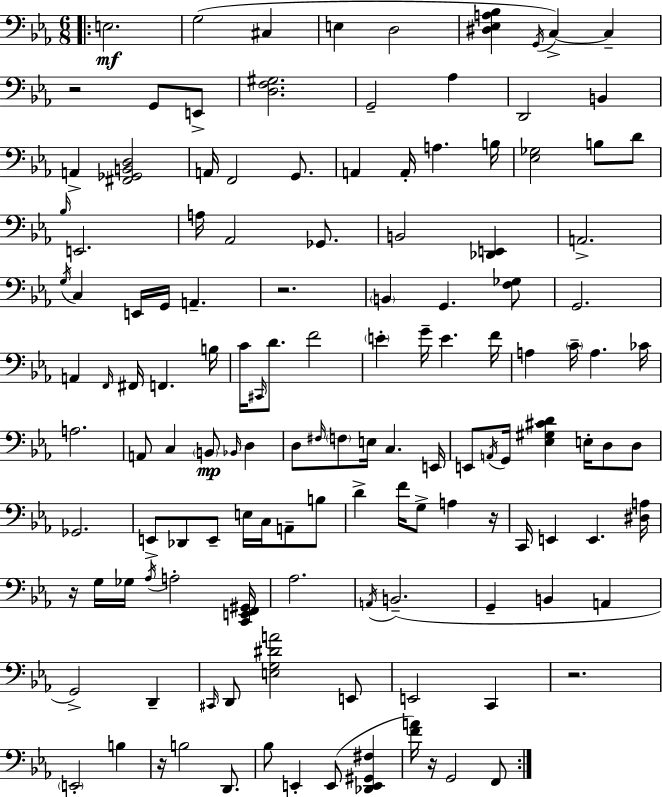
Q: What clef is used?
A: bass